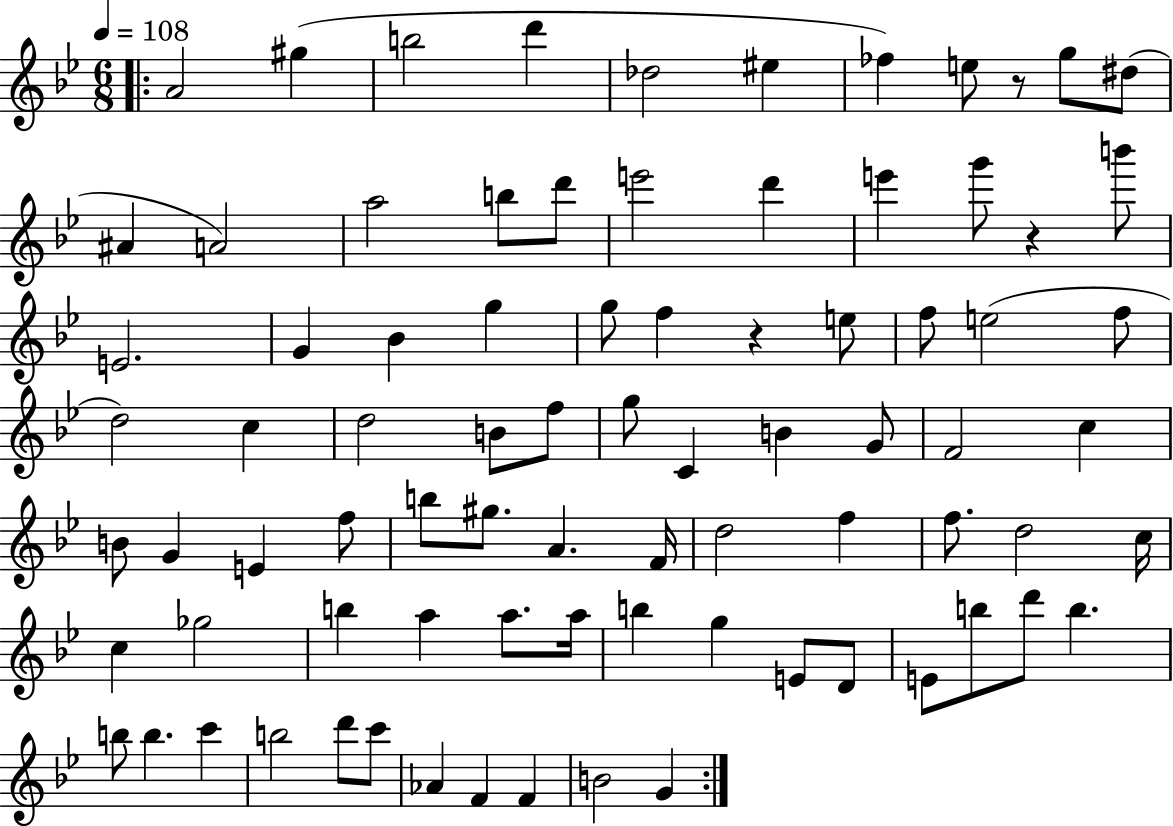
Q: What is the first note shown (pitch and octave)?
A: A4